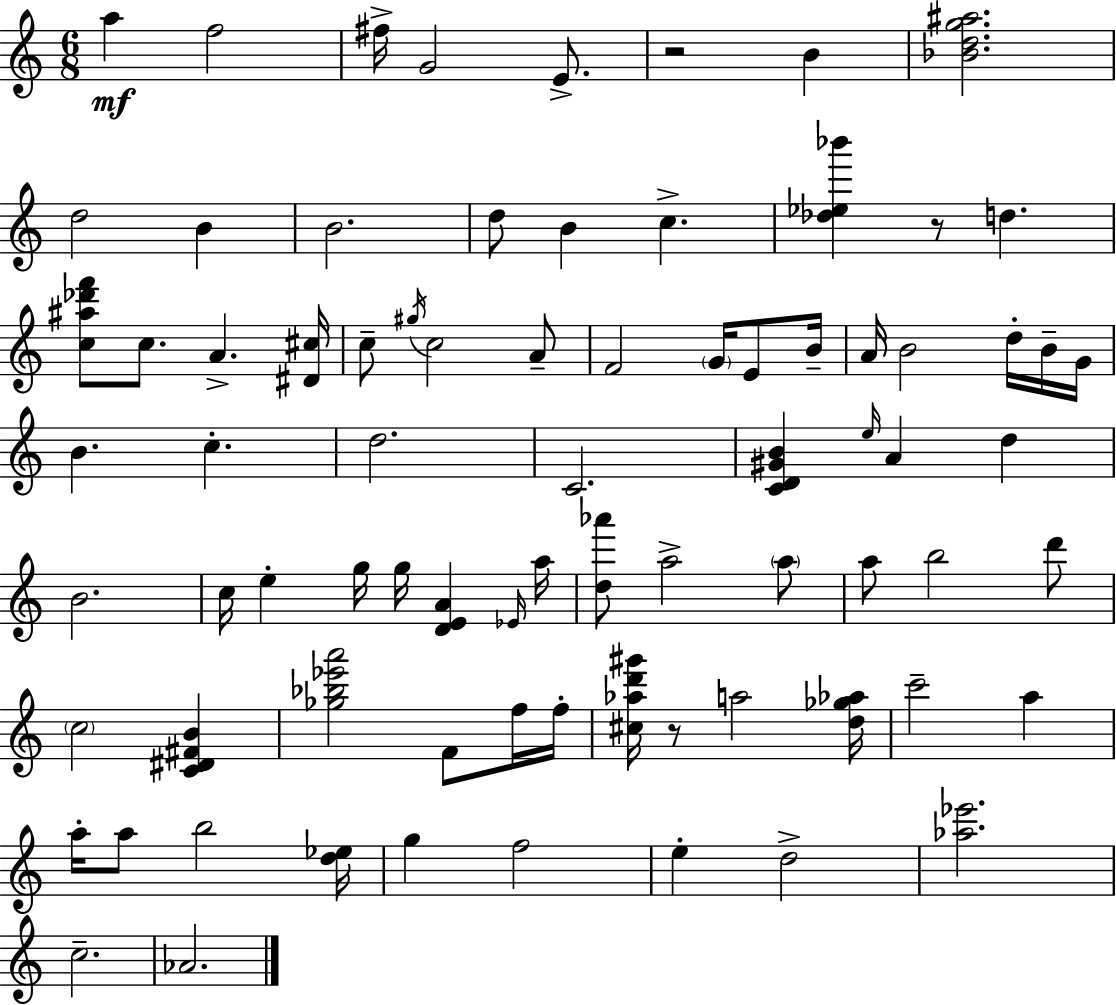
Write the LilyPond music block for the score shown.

{
  \clef treble
  \numericTimeSignature
  \time 6/8
  \key c \major
  a''4\mf f''2 | fis''16-> g'2 e'8.-> | r2 b'4 | <bes' d'' g'' ais''>2. | \break d''2 b'4 | b'2. | d''8 b'4 c''4.-> | <des'' ees'' bes'''>4 r8 d''4. | \break <c'' ais'' des''' f'''>8 c''8. a'4.-> <dis' cis''>16 | c''8-- \acciaccatura { gis''16 } c''2 a'8-- | f'2 \parenthesize g'16 e'8 b'16-- | a'16 b'2 d''16-. b'16-- g'16 | \break b'4. c''4.-. | d''2. | c'2. | <c' d' gis' b'>4 \grace { e''16 } a'4 d''4 | \break b'2. | c''16 e''4-. g''16 g''16 <d' e' a'>4 \grace { ees'16 } a''16 | <d'' aes'''>8 a''2-> \parenthesize a''8 | a''8 b''2 d'''8 | \break \parenthesize c''2 <c' dis' fis' b'>4 | <ges'' bes'' ees''' a'''>2 f'8 f''16 f''16-. | <cis'' aes'' d''' gis'''>16 r8 a''2 <d'' ges'' aes''>16 | c'''2-- a''4 | \break a''16-. a''8 b''2 <d'' ees''>16 | g''4 f''2 | e''4-. d''2-> | <aes'' ees'''>2. | \break c''2.-- | aes'2. | \bar "|."
}